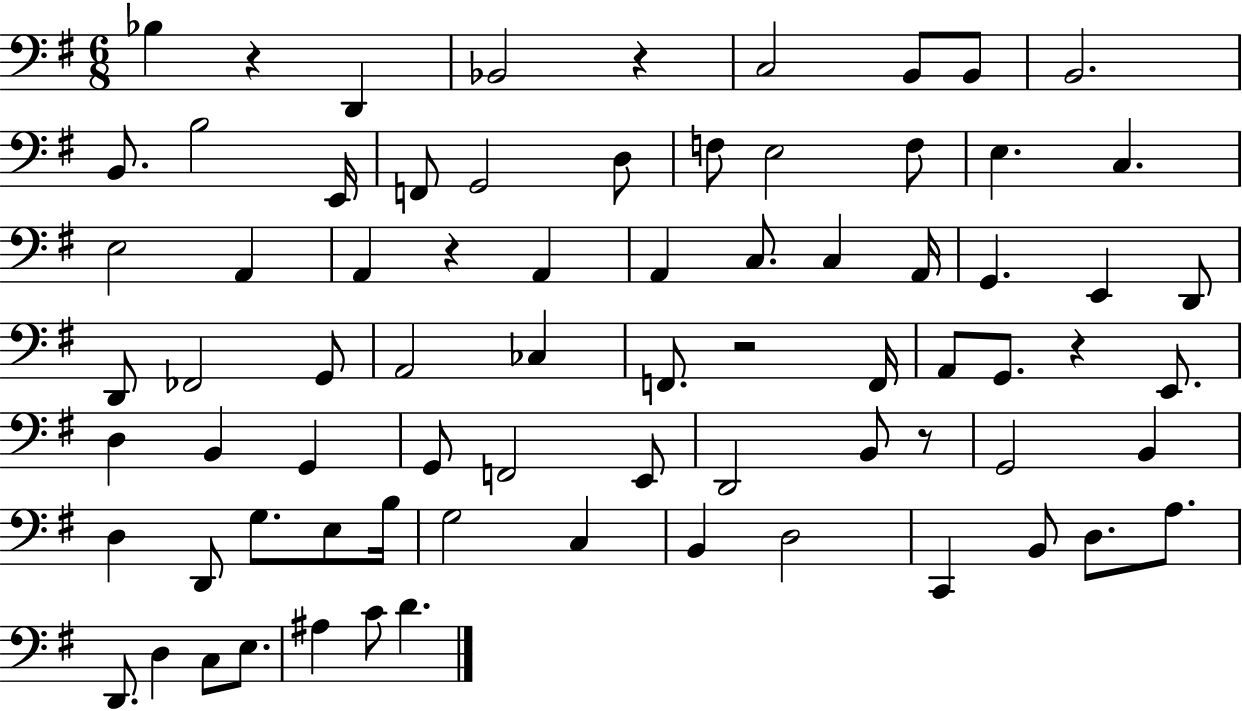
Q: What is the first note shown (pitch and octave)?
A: Bb3